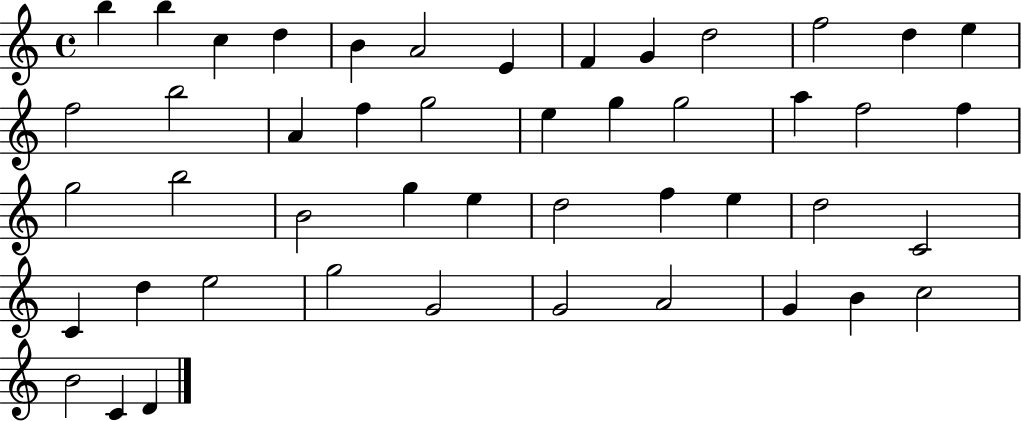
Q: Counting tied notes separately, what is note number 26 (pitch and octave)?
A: B5